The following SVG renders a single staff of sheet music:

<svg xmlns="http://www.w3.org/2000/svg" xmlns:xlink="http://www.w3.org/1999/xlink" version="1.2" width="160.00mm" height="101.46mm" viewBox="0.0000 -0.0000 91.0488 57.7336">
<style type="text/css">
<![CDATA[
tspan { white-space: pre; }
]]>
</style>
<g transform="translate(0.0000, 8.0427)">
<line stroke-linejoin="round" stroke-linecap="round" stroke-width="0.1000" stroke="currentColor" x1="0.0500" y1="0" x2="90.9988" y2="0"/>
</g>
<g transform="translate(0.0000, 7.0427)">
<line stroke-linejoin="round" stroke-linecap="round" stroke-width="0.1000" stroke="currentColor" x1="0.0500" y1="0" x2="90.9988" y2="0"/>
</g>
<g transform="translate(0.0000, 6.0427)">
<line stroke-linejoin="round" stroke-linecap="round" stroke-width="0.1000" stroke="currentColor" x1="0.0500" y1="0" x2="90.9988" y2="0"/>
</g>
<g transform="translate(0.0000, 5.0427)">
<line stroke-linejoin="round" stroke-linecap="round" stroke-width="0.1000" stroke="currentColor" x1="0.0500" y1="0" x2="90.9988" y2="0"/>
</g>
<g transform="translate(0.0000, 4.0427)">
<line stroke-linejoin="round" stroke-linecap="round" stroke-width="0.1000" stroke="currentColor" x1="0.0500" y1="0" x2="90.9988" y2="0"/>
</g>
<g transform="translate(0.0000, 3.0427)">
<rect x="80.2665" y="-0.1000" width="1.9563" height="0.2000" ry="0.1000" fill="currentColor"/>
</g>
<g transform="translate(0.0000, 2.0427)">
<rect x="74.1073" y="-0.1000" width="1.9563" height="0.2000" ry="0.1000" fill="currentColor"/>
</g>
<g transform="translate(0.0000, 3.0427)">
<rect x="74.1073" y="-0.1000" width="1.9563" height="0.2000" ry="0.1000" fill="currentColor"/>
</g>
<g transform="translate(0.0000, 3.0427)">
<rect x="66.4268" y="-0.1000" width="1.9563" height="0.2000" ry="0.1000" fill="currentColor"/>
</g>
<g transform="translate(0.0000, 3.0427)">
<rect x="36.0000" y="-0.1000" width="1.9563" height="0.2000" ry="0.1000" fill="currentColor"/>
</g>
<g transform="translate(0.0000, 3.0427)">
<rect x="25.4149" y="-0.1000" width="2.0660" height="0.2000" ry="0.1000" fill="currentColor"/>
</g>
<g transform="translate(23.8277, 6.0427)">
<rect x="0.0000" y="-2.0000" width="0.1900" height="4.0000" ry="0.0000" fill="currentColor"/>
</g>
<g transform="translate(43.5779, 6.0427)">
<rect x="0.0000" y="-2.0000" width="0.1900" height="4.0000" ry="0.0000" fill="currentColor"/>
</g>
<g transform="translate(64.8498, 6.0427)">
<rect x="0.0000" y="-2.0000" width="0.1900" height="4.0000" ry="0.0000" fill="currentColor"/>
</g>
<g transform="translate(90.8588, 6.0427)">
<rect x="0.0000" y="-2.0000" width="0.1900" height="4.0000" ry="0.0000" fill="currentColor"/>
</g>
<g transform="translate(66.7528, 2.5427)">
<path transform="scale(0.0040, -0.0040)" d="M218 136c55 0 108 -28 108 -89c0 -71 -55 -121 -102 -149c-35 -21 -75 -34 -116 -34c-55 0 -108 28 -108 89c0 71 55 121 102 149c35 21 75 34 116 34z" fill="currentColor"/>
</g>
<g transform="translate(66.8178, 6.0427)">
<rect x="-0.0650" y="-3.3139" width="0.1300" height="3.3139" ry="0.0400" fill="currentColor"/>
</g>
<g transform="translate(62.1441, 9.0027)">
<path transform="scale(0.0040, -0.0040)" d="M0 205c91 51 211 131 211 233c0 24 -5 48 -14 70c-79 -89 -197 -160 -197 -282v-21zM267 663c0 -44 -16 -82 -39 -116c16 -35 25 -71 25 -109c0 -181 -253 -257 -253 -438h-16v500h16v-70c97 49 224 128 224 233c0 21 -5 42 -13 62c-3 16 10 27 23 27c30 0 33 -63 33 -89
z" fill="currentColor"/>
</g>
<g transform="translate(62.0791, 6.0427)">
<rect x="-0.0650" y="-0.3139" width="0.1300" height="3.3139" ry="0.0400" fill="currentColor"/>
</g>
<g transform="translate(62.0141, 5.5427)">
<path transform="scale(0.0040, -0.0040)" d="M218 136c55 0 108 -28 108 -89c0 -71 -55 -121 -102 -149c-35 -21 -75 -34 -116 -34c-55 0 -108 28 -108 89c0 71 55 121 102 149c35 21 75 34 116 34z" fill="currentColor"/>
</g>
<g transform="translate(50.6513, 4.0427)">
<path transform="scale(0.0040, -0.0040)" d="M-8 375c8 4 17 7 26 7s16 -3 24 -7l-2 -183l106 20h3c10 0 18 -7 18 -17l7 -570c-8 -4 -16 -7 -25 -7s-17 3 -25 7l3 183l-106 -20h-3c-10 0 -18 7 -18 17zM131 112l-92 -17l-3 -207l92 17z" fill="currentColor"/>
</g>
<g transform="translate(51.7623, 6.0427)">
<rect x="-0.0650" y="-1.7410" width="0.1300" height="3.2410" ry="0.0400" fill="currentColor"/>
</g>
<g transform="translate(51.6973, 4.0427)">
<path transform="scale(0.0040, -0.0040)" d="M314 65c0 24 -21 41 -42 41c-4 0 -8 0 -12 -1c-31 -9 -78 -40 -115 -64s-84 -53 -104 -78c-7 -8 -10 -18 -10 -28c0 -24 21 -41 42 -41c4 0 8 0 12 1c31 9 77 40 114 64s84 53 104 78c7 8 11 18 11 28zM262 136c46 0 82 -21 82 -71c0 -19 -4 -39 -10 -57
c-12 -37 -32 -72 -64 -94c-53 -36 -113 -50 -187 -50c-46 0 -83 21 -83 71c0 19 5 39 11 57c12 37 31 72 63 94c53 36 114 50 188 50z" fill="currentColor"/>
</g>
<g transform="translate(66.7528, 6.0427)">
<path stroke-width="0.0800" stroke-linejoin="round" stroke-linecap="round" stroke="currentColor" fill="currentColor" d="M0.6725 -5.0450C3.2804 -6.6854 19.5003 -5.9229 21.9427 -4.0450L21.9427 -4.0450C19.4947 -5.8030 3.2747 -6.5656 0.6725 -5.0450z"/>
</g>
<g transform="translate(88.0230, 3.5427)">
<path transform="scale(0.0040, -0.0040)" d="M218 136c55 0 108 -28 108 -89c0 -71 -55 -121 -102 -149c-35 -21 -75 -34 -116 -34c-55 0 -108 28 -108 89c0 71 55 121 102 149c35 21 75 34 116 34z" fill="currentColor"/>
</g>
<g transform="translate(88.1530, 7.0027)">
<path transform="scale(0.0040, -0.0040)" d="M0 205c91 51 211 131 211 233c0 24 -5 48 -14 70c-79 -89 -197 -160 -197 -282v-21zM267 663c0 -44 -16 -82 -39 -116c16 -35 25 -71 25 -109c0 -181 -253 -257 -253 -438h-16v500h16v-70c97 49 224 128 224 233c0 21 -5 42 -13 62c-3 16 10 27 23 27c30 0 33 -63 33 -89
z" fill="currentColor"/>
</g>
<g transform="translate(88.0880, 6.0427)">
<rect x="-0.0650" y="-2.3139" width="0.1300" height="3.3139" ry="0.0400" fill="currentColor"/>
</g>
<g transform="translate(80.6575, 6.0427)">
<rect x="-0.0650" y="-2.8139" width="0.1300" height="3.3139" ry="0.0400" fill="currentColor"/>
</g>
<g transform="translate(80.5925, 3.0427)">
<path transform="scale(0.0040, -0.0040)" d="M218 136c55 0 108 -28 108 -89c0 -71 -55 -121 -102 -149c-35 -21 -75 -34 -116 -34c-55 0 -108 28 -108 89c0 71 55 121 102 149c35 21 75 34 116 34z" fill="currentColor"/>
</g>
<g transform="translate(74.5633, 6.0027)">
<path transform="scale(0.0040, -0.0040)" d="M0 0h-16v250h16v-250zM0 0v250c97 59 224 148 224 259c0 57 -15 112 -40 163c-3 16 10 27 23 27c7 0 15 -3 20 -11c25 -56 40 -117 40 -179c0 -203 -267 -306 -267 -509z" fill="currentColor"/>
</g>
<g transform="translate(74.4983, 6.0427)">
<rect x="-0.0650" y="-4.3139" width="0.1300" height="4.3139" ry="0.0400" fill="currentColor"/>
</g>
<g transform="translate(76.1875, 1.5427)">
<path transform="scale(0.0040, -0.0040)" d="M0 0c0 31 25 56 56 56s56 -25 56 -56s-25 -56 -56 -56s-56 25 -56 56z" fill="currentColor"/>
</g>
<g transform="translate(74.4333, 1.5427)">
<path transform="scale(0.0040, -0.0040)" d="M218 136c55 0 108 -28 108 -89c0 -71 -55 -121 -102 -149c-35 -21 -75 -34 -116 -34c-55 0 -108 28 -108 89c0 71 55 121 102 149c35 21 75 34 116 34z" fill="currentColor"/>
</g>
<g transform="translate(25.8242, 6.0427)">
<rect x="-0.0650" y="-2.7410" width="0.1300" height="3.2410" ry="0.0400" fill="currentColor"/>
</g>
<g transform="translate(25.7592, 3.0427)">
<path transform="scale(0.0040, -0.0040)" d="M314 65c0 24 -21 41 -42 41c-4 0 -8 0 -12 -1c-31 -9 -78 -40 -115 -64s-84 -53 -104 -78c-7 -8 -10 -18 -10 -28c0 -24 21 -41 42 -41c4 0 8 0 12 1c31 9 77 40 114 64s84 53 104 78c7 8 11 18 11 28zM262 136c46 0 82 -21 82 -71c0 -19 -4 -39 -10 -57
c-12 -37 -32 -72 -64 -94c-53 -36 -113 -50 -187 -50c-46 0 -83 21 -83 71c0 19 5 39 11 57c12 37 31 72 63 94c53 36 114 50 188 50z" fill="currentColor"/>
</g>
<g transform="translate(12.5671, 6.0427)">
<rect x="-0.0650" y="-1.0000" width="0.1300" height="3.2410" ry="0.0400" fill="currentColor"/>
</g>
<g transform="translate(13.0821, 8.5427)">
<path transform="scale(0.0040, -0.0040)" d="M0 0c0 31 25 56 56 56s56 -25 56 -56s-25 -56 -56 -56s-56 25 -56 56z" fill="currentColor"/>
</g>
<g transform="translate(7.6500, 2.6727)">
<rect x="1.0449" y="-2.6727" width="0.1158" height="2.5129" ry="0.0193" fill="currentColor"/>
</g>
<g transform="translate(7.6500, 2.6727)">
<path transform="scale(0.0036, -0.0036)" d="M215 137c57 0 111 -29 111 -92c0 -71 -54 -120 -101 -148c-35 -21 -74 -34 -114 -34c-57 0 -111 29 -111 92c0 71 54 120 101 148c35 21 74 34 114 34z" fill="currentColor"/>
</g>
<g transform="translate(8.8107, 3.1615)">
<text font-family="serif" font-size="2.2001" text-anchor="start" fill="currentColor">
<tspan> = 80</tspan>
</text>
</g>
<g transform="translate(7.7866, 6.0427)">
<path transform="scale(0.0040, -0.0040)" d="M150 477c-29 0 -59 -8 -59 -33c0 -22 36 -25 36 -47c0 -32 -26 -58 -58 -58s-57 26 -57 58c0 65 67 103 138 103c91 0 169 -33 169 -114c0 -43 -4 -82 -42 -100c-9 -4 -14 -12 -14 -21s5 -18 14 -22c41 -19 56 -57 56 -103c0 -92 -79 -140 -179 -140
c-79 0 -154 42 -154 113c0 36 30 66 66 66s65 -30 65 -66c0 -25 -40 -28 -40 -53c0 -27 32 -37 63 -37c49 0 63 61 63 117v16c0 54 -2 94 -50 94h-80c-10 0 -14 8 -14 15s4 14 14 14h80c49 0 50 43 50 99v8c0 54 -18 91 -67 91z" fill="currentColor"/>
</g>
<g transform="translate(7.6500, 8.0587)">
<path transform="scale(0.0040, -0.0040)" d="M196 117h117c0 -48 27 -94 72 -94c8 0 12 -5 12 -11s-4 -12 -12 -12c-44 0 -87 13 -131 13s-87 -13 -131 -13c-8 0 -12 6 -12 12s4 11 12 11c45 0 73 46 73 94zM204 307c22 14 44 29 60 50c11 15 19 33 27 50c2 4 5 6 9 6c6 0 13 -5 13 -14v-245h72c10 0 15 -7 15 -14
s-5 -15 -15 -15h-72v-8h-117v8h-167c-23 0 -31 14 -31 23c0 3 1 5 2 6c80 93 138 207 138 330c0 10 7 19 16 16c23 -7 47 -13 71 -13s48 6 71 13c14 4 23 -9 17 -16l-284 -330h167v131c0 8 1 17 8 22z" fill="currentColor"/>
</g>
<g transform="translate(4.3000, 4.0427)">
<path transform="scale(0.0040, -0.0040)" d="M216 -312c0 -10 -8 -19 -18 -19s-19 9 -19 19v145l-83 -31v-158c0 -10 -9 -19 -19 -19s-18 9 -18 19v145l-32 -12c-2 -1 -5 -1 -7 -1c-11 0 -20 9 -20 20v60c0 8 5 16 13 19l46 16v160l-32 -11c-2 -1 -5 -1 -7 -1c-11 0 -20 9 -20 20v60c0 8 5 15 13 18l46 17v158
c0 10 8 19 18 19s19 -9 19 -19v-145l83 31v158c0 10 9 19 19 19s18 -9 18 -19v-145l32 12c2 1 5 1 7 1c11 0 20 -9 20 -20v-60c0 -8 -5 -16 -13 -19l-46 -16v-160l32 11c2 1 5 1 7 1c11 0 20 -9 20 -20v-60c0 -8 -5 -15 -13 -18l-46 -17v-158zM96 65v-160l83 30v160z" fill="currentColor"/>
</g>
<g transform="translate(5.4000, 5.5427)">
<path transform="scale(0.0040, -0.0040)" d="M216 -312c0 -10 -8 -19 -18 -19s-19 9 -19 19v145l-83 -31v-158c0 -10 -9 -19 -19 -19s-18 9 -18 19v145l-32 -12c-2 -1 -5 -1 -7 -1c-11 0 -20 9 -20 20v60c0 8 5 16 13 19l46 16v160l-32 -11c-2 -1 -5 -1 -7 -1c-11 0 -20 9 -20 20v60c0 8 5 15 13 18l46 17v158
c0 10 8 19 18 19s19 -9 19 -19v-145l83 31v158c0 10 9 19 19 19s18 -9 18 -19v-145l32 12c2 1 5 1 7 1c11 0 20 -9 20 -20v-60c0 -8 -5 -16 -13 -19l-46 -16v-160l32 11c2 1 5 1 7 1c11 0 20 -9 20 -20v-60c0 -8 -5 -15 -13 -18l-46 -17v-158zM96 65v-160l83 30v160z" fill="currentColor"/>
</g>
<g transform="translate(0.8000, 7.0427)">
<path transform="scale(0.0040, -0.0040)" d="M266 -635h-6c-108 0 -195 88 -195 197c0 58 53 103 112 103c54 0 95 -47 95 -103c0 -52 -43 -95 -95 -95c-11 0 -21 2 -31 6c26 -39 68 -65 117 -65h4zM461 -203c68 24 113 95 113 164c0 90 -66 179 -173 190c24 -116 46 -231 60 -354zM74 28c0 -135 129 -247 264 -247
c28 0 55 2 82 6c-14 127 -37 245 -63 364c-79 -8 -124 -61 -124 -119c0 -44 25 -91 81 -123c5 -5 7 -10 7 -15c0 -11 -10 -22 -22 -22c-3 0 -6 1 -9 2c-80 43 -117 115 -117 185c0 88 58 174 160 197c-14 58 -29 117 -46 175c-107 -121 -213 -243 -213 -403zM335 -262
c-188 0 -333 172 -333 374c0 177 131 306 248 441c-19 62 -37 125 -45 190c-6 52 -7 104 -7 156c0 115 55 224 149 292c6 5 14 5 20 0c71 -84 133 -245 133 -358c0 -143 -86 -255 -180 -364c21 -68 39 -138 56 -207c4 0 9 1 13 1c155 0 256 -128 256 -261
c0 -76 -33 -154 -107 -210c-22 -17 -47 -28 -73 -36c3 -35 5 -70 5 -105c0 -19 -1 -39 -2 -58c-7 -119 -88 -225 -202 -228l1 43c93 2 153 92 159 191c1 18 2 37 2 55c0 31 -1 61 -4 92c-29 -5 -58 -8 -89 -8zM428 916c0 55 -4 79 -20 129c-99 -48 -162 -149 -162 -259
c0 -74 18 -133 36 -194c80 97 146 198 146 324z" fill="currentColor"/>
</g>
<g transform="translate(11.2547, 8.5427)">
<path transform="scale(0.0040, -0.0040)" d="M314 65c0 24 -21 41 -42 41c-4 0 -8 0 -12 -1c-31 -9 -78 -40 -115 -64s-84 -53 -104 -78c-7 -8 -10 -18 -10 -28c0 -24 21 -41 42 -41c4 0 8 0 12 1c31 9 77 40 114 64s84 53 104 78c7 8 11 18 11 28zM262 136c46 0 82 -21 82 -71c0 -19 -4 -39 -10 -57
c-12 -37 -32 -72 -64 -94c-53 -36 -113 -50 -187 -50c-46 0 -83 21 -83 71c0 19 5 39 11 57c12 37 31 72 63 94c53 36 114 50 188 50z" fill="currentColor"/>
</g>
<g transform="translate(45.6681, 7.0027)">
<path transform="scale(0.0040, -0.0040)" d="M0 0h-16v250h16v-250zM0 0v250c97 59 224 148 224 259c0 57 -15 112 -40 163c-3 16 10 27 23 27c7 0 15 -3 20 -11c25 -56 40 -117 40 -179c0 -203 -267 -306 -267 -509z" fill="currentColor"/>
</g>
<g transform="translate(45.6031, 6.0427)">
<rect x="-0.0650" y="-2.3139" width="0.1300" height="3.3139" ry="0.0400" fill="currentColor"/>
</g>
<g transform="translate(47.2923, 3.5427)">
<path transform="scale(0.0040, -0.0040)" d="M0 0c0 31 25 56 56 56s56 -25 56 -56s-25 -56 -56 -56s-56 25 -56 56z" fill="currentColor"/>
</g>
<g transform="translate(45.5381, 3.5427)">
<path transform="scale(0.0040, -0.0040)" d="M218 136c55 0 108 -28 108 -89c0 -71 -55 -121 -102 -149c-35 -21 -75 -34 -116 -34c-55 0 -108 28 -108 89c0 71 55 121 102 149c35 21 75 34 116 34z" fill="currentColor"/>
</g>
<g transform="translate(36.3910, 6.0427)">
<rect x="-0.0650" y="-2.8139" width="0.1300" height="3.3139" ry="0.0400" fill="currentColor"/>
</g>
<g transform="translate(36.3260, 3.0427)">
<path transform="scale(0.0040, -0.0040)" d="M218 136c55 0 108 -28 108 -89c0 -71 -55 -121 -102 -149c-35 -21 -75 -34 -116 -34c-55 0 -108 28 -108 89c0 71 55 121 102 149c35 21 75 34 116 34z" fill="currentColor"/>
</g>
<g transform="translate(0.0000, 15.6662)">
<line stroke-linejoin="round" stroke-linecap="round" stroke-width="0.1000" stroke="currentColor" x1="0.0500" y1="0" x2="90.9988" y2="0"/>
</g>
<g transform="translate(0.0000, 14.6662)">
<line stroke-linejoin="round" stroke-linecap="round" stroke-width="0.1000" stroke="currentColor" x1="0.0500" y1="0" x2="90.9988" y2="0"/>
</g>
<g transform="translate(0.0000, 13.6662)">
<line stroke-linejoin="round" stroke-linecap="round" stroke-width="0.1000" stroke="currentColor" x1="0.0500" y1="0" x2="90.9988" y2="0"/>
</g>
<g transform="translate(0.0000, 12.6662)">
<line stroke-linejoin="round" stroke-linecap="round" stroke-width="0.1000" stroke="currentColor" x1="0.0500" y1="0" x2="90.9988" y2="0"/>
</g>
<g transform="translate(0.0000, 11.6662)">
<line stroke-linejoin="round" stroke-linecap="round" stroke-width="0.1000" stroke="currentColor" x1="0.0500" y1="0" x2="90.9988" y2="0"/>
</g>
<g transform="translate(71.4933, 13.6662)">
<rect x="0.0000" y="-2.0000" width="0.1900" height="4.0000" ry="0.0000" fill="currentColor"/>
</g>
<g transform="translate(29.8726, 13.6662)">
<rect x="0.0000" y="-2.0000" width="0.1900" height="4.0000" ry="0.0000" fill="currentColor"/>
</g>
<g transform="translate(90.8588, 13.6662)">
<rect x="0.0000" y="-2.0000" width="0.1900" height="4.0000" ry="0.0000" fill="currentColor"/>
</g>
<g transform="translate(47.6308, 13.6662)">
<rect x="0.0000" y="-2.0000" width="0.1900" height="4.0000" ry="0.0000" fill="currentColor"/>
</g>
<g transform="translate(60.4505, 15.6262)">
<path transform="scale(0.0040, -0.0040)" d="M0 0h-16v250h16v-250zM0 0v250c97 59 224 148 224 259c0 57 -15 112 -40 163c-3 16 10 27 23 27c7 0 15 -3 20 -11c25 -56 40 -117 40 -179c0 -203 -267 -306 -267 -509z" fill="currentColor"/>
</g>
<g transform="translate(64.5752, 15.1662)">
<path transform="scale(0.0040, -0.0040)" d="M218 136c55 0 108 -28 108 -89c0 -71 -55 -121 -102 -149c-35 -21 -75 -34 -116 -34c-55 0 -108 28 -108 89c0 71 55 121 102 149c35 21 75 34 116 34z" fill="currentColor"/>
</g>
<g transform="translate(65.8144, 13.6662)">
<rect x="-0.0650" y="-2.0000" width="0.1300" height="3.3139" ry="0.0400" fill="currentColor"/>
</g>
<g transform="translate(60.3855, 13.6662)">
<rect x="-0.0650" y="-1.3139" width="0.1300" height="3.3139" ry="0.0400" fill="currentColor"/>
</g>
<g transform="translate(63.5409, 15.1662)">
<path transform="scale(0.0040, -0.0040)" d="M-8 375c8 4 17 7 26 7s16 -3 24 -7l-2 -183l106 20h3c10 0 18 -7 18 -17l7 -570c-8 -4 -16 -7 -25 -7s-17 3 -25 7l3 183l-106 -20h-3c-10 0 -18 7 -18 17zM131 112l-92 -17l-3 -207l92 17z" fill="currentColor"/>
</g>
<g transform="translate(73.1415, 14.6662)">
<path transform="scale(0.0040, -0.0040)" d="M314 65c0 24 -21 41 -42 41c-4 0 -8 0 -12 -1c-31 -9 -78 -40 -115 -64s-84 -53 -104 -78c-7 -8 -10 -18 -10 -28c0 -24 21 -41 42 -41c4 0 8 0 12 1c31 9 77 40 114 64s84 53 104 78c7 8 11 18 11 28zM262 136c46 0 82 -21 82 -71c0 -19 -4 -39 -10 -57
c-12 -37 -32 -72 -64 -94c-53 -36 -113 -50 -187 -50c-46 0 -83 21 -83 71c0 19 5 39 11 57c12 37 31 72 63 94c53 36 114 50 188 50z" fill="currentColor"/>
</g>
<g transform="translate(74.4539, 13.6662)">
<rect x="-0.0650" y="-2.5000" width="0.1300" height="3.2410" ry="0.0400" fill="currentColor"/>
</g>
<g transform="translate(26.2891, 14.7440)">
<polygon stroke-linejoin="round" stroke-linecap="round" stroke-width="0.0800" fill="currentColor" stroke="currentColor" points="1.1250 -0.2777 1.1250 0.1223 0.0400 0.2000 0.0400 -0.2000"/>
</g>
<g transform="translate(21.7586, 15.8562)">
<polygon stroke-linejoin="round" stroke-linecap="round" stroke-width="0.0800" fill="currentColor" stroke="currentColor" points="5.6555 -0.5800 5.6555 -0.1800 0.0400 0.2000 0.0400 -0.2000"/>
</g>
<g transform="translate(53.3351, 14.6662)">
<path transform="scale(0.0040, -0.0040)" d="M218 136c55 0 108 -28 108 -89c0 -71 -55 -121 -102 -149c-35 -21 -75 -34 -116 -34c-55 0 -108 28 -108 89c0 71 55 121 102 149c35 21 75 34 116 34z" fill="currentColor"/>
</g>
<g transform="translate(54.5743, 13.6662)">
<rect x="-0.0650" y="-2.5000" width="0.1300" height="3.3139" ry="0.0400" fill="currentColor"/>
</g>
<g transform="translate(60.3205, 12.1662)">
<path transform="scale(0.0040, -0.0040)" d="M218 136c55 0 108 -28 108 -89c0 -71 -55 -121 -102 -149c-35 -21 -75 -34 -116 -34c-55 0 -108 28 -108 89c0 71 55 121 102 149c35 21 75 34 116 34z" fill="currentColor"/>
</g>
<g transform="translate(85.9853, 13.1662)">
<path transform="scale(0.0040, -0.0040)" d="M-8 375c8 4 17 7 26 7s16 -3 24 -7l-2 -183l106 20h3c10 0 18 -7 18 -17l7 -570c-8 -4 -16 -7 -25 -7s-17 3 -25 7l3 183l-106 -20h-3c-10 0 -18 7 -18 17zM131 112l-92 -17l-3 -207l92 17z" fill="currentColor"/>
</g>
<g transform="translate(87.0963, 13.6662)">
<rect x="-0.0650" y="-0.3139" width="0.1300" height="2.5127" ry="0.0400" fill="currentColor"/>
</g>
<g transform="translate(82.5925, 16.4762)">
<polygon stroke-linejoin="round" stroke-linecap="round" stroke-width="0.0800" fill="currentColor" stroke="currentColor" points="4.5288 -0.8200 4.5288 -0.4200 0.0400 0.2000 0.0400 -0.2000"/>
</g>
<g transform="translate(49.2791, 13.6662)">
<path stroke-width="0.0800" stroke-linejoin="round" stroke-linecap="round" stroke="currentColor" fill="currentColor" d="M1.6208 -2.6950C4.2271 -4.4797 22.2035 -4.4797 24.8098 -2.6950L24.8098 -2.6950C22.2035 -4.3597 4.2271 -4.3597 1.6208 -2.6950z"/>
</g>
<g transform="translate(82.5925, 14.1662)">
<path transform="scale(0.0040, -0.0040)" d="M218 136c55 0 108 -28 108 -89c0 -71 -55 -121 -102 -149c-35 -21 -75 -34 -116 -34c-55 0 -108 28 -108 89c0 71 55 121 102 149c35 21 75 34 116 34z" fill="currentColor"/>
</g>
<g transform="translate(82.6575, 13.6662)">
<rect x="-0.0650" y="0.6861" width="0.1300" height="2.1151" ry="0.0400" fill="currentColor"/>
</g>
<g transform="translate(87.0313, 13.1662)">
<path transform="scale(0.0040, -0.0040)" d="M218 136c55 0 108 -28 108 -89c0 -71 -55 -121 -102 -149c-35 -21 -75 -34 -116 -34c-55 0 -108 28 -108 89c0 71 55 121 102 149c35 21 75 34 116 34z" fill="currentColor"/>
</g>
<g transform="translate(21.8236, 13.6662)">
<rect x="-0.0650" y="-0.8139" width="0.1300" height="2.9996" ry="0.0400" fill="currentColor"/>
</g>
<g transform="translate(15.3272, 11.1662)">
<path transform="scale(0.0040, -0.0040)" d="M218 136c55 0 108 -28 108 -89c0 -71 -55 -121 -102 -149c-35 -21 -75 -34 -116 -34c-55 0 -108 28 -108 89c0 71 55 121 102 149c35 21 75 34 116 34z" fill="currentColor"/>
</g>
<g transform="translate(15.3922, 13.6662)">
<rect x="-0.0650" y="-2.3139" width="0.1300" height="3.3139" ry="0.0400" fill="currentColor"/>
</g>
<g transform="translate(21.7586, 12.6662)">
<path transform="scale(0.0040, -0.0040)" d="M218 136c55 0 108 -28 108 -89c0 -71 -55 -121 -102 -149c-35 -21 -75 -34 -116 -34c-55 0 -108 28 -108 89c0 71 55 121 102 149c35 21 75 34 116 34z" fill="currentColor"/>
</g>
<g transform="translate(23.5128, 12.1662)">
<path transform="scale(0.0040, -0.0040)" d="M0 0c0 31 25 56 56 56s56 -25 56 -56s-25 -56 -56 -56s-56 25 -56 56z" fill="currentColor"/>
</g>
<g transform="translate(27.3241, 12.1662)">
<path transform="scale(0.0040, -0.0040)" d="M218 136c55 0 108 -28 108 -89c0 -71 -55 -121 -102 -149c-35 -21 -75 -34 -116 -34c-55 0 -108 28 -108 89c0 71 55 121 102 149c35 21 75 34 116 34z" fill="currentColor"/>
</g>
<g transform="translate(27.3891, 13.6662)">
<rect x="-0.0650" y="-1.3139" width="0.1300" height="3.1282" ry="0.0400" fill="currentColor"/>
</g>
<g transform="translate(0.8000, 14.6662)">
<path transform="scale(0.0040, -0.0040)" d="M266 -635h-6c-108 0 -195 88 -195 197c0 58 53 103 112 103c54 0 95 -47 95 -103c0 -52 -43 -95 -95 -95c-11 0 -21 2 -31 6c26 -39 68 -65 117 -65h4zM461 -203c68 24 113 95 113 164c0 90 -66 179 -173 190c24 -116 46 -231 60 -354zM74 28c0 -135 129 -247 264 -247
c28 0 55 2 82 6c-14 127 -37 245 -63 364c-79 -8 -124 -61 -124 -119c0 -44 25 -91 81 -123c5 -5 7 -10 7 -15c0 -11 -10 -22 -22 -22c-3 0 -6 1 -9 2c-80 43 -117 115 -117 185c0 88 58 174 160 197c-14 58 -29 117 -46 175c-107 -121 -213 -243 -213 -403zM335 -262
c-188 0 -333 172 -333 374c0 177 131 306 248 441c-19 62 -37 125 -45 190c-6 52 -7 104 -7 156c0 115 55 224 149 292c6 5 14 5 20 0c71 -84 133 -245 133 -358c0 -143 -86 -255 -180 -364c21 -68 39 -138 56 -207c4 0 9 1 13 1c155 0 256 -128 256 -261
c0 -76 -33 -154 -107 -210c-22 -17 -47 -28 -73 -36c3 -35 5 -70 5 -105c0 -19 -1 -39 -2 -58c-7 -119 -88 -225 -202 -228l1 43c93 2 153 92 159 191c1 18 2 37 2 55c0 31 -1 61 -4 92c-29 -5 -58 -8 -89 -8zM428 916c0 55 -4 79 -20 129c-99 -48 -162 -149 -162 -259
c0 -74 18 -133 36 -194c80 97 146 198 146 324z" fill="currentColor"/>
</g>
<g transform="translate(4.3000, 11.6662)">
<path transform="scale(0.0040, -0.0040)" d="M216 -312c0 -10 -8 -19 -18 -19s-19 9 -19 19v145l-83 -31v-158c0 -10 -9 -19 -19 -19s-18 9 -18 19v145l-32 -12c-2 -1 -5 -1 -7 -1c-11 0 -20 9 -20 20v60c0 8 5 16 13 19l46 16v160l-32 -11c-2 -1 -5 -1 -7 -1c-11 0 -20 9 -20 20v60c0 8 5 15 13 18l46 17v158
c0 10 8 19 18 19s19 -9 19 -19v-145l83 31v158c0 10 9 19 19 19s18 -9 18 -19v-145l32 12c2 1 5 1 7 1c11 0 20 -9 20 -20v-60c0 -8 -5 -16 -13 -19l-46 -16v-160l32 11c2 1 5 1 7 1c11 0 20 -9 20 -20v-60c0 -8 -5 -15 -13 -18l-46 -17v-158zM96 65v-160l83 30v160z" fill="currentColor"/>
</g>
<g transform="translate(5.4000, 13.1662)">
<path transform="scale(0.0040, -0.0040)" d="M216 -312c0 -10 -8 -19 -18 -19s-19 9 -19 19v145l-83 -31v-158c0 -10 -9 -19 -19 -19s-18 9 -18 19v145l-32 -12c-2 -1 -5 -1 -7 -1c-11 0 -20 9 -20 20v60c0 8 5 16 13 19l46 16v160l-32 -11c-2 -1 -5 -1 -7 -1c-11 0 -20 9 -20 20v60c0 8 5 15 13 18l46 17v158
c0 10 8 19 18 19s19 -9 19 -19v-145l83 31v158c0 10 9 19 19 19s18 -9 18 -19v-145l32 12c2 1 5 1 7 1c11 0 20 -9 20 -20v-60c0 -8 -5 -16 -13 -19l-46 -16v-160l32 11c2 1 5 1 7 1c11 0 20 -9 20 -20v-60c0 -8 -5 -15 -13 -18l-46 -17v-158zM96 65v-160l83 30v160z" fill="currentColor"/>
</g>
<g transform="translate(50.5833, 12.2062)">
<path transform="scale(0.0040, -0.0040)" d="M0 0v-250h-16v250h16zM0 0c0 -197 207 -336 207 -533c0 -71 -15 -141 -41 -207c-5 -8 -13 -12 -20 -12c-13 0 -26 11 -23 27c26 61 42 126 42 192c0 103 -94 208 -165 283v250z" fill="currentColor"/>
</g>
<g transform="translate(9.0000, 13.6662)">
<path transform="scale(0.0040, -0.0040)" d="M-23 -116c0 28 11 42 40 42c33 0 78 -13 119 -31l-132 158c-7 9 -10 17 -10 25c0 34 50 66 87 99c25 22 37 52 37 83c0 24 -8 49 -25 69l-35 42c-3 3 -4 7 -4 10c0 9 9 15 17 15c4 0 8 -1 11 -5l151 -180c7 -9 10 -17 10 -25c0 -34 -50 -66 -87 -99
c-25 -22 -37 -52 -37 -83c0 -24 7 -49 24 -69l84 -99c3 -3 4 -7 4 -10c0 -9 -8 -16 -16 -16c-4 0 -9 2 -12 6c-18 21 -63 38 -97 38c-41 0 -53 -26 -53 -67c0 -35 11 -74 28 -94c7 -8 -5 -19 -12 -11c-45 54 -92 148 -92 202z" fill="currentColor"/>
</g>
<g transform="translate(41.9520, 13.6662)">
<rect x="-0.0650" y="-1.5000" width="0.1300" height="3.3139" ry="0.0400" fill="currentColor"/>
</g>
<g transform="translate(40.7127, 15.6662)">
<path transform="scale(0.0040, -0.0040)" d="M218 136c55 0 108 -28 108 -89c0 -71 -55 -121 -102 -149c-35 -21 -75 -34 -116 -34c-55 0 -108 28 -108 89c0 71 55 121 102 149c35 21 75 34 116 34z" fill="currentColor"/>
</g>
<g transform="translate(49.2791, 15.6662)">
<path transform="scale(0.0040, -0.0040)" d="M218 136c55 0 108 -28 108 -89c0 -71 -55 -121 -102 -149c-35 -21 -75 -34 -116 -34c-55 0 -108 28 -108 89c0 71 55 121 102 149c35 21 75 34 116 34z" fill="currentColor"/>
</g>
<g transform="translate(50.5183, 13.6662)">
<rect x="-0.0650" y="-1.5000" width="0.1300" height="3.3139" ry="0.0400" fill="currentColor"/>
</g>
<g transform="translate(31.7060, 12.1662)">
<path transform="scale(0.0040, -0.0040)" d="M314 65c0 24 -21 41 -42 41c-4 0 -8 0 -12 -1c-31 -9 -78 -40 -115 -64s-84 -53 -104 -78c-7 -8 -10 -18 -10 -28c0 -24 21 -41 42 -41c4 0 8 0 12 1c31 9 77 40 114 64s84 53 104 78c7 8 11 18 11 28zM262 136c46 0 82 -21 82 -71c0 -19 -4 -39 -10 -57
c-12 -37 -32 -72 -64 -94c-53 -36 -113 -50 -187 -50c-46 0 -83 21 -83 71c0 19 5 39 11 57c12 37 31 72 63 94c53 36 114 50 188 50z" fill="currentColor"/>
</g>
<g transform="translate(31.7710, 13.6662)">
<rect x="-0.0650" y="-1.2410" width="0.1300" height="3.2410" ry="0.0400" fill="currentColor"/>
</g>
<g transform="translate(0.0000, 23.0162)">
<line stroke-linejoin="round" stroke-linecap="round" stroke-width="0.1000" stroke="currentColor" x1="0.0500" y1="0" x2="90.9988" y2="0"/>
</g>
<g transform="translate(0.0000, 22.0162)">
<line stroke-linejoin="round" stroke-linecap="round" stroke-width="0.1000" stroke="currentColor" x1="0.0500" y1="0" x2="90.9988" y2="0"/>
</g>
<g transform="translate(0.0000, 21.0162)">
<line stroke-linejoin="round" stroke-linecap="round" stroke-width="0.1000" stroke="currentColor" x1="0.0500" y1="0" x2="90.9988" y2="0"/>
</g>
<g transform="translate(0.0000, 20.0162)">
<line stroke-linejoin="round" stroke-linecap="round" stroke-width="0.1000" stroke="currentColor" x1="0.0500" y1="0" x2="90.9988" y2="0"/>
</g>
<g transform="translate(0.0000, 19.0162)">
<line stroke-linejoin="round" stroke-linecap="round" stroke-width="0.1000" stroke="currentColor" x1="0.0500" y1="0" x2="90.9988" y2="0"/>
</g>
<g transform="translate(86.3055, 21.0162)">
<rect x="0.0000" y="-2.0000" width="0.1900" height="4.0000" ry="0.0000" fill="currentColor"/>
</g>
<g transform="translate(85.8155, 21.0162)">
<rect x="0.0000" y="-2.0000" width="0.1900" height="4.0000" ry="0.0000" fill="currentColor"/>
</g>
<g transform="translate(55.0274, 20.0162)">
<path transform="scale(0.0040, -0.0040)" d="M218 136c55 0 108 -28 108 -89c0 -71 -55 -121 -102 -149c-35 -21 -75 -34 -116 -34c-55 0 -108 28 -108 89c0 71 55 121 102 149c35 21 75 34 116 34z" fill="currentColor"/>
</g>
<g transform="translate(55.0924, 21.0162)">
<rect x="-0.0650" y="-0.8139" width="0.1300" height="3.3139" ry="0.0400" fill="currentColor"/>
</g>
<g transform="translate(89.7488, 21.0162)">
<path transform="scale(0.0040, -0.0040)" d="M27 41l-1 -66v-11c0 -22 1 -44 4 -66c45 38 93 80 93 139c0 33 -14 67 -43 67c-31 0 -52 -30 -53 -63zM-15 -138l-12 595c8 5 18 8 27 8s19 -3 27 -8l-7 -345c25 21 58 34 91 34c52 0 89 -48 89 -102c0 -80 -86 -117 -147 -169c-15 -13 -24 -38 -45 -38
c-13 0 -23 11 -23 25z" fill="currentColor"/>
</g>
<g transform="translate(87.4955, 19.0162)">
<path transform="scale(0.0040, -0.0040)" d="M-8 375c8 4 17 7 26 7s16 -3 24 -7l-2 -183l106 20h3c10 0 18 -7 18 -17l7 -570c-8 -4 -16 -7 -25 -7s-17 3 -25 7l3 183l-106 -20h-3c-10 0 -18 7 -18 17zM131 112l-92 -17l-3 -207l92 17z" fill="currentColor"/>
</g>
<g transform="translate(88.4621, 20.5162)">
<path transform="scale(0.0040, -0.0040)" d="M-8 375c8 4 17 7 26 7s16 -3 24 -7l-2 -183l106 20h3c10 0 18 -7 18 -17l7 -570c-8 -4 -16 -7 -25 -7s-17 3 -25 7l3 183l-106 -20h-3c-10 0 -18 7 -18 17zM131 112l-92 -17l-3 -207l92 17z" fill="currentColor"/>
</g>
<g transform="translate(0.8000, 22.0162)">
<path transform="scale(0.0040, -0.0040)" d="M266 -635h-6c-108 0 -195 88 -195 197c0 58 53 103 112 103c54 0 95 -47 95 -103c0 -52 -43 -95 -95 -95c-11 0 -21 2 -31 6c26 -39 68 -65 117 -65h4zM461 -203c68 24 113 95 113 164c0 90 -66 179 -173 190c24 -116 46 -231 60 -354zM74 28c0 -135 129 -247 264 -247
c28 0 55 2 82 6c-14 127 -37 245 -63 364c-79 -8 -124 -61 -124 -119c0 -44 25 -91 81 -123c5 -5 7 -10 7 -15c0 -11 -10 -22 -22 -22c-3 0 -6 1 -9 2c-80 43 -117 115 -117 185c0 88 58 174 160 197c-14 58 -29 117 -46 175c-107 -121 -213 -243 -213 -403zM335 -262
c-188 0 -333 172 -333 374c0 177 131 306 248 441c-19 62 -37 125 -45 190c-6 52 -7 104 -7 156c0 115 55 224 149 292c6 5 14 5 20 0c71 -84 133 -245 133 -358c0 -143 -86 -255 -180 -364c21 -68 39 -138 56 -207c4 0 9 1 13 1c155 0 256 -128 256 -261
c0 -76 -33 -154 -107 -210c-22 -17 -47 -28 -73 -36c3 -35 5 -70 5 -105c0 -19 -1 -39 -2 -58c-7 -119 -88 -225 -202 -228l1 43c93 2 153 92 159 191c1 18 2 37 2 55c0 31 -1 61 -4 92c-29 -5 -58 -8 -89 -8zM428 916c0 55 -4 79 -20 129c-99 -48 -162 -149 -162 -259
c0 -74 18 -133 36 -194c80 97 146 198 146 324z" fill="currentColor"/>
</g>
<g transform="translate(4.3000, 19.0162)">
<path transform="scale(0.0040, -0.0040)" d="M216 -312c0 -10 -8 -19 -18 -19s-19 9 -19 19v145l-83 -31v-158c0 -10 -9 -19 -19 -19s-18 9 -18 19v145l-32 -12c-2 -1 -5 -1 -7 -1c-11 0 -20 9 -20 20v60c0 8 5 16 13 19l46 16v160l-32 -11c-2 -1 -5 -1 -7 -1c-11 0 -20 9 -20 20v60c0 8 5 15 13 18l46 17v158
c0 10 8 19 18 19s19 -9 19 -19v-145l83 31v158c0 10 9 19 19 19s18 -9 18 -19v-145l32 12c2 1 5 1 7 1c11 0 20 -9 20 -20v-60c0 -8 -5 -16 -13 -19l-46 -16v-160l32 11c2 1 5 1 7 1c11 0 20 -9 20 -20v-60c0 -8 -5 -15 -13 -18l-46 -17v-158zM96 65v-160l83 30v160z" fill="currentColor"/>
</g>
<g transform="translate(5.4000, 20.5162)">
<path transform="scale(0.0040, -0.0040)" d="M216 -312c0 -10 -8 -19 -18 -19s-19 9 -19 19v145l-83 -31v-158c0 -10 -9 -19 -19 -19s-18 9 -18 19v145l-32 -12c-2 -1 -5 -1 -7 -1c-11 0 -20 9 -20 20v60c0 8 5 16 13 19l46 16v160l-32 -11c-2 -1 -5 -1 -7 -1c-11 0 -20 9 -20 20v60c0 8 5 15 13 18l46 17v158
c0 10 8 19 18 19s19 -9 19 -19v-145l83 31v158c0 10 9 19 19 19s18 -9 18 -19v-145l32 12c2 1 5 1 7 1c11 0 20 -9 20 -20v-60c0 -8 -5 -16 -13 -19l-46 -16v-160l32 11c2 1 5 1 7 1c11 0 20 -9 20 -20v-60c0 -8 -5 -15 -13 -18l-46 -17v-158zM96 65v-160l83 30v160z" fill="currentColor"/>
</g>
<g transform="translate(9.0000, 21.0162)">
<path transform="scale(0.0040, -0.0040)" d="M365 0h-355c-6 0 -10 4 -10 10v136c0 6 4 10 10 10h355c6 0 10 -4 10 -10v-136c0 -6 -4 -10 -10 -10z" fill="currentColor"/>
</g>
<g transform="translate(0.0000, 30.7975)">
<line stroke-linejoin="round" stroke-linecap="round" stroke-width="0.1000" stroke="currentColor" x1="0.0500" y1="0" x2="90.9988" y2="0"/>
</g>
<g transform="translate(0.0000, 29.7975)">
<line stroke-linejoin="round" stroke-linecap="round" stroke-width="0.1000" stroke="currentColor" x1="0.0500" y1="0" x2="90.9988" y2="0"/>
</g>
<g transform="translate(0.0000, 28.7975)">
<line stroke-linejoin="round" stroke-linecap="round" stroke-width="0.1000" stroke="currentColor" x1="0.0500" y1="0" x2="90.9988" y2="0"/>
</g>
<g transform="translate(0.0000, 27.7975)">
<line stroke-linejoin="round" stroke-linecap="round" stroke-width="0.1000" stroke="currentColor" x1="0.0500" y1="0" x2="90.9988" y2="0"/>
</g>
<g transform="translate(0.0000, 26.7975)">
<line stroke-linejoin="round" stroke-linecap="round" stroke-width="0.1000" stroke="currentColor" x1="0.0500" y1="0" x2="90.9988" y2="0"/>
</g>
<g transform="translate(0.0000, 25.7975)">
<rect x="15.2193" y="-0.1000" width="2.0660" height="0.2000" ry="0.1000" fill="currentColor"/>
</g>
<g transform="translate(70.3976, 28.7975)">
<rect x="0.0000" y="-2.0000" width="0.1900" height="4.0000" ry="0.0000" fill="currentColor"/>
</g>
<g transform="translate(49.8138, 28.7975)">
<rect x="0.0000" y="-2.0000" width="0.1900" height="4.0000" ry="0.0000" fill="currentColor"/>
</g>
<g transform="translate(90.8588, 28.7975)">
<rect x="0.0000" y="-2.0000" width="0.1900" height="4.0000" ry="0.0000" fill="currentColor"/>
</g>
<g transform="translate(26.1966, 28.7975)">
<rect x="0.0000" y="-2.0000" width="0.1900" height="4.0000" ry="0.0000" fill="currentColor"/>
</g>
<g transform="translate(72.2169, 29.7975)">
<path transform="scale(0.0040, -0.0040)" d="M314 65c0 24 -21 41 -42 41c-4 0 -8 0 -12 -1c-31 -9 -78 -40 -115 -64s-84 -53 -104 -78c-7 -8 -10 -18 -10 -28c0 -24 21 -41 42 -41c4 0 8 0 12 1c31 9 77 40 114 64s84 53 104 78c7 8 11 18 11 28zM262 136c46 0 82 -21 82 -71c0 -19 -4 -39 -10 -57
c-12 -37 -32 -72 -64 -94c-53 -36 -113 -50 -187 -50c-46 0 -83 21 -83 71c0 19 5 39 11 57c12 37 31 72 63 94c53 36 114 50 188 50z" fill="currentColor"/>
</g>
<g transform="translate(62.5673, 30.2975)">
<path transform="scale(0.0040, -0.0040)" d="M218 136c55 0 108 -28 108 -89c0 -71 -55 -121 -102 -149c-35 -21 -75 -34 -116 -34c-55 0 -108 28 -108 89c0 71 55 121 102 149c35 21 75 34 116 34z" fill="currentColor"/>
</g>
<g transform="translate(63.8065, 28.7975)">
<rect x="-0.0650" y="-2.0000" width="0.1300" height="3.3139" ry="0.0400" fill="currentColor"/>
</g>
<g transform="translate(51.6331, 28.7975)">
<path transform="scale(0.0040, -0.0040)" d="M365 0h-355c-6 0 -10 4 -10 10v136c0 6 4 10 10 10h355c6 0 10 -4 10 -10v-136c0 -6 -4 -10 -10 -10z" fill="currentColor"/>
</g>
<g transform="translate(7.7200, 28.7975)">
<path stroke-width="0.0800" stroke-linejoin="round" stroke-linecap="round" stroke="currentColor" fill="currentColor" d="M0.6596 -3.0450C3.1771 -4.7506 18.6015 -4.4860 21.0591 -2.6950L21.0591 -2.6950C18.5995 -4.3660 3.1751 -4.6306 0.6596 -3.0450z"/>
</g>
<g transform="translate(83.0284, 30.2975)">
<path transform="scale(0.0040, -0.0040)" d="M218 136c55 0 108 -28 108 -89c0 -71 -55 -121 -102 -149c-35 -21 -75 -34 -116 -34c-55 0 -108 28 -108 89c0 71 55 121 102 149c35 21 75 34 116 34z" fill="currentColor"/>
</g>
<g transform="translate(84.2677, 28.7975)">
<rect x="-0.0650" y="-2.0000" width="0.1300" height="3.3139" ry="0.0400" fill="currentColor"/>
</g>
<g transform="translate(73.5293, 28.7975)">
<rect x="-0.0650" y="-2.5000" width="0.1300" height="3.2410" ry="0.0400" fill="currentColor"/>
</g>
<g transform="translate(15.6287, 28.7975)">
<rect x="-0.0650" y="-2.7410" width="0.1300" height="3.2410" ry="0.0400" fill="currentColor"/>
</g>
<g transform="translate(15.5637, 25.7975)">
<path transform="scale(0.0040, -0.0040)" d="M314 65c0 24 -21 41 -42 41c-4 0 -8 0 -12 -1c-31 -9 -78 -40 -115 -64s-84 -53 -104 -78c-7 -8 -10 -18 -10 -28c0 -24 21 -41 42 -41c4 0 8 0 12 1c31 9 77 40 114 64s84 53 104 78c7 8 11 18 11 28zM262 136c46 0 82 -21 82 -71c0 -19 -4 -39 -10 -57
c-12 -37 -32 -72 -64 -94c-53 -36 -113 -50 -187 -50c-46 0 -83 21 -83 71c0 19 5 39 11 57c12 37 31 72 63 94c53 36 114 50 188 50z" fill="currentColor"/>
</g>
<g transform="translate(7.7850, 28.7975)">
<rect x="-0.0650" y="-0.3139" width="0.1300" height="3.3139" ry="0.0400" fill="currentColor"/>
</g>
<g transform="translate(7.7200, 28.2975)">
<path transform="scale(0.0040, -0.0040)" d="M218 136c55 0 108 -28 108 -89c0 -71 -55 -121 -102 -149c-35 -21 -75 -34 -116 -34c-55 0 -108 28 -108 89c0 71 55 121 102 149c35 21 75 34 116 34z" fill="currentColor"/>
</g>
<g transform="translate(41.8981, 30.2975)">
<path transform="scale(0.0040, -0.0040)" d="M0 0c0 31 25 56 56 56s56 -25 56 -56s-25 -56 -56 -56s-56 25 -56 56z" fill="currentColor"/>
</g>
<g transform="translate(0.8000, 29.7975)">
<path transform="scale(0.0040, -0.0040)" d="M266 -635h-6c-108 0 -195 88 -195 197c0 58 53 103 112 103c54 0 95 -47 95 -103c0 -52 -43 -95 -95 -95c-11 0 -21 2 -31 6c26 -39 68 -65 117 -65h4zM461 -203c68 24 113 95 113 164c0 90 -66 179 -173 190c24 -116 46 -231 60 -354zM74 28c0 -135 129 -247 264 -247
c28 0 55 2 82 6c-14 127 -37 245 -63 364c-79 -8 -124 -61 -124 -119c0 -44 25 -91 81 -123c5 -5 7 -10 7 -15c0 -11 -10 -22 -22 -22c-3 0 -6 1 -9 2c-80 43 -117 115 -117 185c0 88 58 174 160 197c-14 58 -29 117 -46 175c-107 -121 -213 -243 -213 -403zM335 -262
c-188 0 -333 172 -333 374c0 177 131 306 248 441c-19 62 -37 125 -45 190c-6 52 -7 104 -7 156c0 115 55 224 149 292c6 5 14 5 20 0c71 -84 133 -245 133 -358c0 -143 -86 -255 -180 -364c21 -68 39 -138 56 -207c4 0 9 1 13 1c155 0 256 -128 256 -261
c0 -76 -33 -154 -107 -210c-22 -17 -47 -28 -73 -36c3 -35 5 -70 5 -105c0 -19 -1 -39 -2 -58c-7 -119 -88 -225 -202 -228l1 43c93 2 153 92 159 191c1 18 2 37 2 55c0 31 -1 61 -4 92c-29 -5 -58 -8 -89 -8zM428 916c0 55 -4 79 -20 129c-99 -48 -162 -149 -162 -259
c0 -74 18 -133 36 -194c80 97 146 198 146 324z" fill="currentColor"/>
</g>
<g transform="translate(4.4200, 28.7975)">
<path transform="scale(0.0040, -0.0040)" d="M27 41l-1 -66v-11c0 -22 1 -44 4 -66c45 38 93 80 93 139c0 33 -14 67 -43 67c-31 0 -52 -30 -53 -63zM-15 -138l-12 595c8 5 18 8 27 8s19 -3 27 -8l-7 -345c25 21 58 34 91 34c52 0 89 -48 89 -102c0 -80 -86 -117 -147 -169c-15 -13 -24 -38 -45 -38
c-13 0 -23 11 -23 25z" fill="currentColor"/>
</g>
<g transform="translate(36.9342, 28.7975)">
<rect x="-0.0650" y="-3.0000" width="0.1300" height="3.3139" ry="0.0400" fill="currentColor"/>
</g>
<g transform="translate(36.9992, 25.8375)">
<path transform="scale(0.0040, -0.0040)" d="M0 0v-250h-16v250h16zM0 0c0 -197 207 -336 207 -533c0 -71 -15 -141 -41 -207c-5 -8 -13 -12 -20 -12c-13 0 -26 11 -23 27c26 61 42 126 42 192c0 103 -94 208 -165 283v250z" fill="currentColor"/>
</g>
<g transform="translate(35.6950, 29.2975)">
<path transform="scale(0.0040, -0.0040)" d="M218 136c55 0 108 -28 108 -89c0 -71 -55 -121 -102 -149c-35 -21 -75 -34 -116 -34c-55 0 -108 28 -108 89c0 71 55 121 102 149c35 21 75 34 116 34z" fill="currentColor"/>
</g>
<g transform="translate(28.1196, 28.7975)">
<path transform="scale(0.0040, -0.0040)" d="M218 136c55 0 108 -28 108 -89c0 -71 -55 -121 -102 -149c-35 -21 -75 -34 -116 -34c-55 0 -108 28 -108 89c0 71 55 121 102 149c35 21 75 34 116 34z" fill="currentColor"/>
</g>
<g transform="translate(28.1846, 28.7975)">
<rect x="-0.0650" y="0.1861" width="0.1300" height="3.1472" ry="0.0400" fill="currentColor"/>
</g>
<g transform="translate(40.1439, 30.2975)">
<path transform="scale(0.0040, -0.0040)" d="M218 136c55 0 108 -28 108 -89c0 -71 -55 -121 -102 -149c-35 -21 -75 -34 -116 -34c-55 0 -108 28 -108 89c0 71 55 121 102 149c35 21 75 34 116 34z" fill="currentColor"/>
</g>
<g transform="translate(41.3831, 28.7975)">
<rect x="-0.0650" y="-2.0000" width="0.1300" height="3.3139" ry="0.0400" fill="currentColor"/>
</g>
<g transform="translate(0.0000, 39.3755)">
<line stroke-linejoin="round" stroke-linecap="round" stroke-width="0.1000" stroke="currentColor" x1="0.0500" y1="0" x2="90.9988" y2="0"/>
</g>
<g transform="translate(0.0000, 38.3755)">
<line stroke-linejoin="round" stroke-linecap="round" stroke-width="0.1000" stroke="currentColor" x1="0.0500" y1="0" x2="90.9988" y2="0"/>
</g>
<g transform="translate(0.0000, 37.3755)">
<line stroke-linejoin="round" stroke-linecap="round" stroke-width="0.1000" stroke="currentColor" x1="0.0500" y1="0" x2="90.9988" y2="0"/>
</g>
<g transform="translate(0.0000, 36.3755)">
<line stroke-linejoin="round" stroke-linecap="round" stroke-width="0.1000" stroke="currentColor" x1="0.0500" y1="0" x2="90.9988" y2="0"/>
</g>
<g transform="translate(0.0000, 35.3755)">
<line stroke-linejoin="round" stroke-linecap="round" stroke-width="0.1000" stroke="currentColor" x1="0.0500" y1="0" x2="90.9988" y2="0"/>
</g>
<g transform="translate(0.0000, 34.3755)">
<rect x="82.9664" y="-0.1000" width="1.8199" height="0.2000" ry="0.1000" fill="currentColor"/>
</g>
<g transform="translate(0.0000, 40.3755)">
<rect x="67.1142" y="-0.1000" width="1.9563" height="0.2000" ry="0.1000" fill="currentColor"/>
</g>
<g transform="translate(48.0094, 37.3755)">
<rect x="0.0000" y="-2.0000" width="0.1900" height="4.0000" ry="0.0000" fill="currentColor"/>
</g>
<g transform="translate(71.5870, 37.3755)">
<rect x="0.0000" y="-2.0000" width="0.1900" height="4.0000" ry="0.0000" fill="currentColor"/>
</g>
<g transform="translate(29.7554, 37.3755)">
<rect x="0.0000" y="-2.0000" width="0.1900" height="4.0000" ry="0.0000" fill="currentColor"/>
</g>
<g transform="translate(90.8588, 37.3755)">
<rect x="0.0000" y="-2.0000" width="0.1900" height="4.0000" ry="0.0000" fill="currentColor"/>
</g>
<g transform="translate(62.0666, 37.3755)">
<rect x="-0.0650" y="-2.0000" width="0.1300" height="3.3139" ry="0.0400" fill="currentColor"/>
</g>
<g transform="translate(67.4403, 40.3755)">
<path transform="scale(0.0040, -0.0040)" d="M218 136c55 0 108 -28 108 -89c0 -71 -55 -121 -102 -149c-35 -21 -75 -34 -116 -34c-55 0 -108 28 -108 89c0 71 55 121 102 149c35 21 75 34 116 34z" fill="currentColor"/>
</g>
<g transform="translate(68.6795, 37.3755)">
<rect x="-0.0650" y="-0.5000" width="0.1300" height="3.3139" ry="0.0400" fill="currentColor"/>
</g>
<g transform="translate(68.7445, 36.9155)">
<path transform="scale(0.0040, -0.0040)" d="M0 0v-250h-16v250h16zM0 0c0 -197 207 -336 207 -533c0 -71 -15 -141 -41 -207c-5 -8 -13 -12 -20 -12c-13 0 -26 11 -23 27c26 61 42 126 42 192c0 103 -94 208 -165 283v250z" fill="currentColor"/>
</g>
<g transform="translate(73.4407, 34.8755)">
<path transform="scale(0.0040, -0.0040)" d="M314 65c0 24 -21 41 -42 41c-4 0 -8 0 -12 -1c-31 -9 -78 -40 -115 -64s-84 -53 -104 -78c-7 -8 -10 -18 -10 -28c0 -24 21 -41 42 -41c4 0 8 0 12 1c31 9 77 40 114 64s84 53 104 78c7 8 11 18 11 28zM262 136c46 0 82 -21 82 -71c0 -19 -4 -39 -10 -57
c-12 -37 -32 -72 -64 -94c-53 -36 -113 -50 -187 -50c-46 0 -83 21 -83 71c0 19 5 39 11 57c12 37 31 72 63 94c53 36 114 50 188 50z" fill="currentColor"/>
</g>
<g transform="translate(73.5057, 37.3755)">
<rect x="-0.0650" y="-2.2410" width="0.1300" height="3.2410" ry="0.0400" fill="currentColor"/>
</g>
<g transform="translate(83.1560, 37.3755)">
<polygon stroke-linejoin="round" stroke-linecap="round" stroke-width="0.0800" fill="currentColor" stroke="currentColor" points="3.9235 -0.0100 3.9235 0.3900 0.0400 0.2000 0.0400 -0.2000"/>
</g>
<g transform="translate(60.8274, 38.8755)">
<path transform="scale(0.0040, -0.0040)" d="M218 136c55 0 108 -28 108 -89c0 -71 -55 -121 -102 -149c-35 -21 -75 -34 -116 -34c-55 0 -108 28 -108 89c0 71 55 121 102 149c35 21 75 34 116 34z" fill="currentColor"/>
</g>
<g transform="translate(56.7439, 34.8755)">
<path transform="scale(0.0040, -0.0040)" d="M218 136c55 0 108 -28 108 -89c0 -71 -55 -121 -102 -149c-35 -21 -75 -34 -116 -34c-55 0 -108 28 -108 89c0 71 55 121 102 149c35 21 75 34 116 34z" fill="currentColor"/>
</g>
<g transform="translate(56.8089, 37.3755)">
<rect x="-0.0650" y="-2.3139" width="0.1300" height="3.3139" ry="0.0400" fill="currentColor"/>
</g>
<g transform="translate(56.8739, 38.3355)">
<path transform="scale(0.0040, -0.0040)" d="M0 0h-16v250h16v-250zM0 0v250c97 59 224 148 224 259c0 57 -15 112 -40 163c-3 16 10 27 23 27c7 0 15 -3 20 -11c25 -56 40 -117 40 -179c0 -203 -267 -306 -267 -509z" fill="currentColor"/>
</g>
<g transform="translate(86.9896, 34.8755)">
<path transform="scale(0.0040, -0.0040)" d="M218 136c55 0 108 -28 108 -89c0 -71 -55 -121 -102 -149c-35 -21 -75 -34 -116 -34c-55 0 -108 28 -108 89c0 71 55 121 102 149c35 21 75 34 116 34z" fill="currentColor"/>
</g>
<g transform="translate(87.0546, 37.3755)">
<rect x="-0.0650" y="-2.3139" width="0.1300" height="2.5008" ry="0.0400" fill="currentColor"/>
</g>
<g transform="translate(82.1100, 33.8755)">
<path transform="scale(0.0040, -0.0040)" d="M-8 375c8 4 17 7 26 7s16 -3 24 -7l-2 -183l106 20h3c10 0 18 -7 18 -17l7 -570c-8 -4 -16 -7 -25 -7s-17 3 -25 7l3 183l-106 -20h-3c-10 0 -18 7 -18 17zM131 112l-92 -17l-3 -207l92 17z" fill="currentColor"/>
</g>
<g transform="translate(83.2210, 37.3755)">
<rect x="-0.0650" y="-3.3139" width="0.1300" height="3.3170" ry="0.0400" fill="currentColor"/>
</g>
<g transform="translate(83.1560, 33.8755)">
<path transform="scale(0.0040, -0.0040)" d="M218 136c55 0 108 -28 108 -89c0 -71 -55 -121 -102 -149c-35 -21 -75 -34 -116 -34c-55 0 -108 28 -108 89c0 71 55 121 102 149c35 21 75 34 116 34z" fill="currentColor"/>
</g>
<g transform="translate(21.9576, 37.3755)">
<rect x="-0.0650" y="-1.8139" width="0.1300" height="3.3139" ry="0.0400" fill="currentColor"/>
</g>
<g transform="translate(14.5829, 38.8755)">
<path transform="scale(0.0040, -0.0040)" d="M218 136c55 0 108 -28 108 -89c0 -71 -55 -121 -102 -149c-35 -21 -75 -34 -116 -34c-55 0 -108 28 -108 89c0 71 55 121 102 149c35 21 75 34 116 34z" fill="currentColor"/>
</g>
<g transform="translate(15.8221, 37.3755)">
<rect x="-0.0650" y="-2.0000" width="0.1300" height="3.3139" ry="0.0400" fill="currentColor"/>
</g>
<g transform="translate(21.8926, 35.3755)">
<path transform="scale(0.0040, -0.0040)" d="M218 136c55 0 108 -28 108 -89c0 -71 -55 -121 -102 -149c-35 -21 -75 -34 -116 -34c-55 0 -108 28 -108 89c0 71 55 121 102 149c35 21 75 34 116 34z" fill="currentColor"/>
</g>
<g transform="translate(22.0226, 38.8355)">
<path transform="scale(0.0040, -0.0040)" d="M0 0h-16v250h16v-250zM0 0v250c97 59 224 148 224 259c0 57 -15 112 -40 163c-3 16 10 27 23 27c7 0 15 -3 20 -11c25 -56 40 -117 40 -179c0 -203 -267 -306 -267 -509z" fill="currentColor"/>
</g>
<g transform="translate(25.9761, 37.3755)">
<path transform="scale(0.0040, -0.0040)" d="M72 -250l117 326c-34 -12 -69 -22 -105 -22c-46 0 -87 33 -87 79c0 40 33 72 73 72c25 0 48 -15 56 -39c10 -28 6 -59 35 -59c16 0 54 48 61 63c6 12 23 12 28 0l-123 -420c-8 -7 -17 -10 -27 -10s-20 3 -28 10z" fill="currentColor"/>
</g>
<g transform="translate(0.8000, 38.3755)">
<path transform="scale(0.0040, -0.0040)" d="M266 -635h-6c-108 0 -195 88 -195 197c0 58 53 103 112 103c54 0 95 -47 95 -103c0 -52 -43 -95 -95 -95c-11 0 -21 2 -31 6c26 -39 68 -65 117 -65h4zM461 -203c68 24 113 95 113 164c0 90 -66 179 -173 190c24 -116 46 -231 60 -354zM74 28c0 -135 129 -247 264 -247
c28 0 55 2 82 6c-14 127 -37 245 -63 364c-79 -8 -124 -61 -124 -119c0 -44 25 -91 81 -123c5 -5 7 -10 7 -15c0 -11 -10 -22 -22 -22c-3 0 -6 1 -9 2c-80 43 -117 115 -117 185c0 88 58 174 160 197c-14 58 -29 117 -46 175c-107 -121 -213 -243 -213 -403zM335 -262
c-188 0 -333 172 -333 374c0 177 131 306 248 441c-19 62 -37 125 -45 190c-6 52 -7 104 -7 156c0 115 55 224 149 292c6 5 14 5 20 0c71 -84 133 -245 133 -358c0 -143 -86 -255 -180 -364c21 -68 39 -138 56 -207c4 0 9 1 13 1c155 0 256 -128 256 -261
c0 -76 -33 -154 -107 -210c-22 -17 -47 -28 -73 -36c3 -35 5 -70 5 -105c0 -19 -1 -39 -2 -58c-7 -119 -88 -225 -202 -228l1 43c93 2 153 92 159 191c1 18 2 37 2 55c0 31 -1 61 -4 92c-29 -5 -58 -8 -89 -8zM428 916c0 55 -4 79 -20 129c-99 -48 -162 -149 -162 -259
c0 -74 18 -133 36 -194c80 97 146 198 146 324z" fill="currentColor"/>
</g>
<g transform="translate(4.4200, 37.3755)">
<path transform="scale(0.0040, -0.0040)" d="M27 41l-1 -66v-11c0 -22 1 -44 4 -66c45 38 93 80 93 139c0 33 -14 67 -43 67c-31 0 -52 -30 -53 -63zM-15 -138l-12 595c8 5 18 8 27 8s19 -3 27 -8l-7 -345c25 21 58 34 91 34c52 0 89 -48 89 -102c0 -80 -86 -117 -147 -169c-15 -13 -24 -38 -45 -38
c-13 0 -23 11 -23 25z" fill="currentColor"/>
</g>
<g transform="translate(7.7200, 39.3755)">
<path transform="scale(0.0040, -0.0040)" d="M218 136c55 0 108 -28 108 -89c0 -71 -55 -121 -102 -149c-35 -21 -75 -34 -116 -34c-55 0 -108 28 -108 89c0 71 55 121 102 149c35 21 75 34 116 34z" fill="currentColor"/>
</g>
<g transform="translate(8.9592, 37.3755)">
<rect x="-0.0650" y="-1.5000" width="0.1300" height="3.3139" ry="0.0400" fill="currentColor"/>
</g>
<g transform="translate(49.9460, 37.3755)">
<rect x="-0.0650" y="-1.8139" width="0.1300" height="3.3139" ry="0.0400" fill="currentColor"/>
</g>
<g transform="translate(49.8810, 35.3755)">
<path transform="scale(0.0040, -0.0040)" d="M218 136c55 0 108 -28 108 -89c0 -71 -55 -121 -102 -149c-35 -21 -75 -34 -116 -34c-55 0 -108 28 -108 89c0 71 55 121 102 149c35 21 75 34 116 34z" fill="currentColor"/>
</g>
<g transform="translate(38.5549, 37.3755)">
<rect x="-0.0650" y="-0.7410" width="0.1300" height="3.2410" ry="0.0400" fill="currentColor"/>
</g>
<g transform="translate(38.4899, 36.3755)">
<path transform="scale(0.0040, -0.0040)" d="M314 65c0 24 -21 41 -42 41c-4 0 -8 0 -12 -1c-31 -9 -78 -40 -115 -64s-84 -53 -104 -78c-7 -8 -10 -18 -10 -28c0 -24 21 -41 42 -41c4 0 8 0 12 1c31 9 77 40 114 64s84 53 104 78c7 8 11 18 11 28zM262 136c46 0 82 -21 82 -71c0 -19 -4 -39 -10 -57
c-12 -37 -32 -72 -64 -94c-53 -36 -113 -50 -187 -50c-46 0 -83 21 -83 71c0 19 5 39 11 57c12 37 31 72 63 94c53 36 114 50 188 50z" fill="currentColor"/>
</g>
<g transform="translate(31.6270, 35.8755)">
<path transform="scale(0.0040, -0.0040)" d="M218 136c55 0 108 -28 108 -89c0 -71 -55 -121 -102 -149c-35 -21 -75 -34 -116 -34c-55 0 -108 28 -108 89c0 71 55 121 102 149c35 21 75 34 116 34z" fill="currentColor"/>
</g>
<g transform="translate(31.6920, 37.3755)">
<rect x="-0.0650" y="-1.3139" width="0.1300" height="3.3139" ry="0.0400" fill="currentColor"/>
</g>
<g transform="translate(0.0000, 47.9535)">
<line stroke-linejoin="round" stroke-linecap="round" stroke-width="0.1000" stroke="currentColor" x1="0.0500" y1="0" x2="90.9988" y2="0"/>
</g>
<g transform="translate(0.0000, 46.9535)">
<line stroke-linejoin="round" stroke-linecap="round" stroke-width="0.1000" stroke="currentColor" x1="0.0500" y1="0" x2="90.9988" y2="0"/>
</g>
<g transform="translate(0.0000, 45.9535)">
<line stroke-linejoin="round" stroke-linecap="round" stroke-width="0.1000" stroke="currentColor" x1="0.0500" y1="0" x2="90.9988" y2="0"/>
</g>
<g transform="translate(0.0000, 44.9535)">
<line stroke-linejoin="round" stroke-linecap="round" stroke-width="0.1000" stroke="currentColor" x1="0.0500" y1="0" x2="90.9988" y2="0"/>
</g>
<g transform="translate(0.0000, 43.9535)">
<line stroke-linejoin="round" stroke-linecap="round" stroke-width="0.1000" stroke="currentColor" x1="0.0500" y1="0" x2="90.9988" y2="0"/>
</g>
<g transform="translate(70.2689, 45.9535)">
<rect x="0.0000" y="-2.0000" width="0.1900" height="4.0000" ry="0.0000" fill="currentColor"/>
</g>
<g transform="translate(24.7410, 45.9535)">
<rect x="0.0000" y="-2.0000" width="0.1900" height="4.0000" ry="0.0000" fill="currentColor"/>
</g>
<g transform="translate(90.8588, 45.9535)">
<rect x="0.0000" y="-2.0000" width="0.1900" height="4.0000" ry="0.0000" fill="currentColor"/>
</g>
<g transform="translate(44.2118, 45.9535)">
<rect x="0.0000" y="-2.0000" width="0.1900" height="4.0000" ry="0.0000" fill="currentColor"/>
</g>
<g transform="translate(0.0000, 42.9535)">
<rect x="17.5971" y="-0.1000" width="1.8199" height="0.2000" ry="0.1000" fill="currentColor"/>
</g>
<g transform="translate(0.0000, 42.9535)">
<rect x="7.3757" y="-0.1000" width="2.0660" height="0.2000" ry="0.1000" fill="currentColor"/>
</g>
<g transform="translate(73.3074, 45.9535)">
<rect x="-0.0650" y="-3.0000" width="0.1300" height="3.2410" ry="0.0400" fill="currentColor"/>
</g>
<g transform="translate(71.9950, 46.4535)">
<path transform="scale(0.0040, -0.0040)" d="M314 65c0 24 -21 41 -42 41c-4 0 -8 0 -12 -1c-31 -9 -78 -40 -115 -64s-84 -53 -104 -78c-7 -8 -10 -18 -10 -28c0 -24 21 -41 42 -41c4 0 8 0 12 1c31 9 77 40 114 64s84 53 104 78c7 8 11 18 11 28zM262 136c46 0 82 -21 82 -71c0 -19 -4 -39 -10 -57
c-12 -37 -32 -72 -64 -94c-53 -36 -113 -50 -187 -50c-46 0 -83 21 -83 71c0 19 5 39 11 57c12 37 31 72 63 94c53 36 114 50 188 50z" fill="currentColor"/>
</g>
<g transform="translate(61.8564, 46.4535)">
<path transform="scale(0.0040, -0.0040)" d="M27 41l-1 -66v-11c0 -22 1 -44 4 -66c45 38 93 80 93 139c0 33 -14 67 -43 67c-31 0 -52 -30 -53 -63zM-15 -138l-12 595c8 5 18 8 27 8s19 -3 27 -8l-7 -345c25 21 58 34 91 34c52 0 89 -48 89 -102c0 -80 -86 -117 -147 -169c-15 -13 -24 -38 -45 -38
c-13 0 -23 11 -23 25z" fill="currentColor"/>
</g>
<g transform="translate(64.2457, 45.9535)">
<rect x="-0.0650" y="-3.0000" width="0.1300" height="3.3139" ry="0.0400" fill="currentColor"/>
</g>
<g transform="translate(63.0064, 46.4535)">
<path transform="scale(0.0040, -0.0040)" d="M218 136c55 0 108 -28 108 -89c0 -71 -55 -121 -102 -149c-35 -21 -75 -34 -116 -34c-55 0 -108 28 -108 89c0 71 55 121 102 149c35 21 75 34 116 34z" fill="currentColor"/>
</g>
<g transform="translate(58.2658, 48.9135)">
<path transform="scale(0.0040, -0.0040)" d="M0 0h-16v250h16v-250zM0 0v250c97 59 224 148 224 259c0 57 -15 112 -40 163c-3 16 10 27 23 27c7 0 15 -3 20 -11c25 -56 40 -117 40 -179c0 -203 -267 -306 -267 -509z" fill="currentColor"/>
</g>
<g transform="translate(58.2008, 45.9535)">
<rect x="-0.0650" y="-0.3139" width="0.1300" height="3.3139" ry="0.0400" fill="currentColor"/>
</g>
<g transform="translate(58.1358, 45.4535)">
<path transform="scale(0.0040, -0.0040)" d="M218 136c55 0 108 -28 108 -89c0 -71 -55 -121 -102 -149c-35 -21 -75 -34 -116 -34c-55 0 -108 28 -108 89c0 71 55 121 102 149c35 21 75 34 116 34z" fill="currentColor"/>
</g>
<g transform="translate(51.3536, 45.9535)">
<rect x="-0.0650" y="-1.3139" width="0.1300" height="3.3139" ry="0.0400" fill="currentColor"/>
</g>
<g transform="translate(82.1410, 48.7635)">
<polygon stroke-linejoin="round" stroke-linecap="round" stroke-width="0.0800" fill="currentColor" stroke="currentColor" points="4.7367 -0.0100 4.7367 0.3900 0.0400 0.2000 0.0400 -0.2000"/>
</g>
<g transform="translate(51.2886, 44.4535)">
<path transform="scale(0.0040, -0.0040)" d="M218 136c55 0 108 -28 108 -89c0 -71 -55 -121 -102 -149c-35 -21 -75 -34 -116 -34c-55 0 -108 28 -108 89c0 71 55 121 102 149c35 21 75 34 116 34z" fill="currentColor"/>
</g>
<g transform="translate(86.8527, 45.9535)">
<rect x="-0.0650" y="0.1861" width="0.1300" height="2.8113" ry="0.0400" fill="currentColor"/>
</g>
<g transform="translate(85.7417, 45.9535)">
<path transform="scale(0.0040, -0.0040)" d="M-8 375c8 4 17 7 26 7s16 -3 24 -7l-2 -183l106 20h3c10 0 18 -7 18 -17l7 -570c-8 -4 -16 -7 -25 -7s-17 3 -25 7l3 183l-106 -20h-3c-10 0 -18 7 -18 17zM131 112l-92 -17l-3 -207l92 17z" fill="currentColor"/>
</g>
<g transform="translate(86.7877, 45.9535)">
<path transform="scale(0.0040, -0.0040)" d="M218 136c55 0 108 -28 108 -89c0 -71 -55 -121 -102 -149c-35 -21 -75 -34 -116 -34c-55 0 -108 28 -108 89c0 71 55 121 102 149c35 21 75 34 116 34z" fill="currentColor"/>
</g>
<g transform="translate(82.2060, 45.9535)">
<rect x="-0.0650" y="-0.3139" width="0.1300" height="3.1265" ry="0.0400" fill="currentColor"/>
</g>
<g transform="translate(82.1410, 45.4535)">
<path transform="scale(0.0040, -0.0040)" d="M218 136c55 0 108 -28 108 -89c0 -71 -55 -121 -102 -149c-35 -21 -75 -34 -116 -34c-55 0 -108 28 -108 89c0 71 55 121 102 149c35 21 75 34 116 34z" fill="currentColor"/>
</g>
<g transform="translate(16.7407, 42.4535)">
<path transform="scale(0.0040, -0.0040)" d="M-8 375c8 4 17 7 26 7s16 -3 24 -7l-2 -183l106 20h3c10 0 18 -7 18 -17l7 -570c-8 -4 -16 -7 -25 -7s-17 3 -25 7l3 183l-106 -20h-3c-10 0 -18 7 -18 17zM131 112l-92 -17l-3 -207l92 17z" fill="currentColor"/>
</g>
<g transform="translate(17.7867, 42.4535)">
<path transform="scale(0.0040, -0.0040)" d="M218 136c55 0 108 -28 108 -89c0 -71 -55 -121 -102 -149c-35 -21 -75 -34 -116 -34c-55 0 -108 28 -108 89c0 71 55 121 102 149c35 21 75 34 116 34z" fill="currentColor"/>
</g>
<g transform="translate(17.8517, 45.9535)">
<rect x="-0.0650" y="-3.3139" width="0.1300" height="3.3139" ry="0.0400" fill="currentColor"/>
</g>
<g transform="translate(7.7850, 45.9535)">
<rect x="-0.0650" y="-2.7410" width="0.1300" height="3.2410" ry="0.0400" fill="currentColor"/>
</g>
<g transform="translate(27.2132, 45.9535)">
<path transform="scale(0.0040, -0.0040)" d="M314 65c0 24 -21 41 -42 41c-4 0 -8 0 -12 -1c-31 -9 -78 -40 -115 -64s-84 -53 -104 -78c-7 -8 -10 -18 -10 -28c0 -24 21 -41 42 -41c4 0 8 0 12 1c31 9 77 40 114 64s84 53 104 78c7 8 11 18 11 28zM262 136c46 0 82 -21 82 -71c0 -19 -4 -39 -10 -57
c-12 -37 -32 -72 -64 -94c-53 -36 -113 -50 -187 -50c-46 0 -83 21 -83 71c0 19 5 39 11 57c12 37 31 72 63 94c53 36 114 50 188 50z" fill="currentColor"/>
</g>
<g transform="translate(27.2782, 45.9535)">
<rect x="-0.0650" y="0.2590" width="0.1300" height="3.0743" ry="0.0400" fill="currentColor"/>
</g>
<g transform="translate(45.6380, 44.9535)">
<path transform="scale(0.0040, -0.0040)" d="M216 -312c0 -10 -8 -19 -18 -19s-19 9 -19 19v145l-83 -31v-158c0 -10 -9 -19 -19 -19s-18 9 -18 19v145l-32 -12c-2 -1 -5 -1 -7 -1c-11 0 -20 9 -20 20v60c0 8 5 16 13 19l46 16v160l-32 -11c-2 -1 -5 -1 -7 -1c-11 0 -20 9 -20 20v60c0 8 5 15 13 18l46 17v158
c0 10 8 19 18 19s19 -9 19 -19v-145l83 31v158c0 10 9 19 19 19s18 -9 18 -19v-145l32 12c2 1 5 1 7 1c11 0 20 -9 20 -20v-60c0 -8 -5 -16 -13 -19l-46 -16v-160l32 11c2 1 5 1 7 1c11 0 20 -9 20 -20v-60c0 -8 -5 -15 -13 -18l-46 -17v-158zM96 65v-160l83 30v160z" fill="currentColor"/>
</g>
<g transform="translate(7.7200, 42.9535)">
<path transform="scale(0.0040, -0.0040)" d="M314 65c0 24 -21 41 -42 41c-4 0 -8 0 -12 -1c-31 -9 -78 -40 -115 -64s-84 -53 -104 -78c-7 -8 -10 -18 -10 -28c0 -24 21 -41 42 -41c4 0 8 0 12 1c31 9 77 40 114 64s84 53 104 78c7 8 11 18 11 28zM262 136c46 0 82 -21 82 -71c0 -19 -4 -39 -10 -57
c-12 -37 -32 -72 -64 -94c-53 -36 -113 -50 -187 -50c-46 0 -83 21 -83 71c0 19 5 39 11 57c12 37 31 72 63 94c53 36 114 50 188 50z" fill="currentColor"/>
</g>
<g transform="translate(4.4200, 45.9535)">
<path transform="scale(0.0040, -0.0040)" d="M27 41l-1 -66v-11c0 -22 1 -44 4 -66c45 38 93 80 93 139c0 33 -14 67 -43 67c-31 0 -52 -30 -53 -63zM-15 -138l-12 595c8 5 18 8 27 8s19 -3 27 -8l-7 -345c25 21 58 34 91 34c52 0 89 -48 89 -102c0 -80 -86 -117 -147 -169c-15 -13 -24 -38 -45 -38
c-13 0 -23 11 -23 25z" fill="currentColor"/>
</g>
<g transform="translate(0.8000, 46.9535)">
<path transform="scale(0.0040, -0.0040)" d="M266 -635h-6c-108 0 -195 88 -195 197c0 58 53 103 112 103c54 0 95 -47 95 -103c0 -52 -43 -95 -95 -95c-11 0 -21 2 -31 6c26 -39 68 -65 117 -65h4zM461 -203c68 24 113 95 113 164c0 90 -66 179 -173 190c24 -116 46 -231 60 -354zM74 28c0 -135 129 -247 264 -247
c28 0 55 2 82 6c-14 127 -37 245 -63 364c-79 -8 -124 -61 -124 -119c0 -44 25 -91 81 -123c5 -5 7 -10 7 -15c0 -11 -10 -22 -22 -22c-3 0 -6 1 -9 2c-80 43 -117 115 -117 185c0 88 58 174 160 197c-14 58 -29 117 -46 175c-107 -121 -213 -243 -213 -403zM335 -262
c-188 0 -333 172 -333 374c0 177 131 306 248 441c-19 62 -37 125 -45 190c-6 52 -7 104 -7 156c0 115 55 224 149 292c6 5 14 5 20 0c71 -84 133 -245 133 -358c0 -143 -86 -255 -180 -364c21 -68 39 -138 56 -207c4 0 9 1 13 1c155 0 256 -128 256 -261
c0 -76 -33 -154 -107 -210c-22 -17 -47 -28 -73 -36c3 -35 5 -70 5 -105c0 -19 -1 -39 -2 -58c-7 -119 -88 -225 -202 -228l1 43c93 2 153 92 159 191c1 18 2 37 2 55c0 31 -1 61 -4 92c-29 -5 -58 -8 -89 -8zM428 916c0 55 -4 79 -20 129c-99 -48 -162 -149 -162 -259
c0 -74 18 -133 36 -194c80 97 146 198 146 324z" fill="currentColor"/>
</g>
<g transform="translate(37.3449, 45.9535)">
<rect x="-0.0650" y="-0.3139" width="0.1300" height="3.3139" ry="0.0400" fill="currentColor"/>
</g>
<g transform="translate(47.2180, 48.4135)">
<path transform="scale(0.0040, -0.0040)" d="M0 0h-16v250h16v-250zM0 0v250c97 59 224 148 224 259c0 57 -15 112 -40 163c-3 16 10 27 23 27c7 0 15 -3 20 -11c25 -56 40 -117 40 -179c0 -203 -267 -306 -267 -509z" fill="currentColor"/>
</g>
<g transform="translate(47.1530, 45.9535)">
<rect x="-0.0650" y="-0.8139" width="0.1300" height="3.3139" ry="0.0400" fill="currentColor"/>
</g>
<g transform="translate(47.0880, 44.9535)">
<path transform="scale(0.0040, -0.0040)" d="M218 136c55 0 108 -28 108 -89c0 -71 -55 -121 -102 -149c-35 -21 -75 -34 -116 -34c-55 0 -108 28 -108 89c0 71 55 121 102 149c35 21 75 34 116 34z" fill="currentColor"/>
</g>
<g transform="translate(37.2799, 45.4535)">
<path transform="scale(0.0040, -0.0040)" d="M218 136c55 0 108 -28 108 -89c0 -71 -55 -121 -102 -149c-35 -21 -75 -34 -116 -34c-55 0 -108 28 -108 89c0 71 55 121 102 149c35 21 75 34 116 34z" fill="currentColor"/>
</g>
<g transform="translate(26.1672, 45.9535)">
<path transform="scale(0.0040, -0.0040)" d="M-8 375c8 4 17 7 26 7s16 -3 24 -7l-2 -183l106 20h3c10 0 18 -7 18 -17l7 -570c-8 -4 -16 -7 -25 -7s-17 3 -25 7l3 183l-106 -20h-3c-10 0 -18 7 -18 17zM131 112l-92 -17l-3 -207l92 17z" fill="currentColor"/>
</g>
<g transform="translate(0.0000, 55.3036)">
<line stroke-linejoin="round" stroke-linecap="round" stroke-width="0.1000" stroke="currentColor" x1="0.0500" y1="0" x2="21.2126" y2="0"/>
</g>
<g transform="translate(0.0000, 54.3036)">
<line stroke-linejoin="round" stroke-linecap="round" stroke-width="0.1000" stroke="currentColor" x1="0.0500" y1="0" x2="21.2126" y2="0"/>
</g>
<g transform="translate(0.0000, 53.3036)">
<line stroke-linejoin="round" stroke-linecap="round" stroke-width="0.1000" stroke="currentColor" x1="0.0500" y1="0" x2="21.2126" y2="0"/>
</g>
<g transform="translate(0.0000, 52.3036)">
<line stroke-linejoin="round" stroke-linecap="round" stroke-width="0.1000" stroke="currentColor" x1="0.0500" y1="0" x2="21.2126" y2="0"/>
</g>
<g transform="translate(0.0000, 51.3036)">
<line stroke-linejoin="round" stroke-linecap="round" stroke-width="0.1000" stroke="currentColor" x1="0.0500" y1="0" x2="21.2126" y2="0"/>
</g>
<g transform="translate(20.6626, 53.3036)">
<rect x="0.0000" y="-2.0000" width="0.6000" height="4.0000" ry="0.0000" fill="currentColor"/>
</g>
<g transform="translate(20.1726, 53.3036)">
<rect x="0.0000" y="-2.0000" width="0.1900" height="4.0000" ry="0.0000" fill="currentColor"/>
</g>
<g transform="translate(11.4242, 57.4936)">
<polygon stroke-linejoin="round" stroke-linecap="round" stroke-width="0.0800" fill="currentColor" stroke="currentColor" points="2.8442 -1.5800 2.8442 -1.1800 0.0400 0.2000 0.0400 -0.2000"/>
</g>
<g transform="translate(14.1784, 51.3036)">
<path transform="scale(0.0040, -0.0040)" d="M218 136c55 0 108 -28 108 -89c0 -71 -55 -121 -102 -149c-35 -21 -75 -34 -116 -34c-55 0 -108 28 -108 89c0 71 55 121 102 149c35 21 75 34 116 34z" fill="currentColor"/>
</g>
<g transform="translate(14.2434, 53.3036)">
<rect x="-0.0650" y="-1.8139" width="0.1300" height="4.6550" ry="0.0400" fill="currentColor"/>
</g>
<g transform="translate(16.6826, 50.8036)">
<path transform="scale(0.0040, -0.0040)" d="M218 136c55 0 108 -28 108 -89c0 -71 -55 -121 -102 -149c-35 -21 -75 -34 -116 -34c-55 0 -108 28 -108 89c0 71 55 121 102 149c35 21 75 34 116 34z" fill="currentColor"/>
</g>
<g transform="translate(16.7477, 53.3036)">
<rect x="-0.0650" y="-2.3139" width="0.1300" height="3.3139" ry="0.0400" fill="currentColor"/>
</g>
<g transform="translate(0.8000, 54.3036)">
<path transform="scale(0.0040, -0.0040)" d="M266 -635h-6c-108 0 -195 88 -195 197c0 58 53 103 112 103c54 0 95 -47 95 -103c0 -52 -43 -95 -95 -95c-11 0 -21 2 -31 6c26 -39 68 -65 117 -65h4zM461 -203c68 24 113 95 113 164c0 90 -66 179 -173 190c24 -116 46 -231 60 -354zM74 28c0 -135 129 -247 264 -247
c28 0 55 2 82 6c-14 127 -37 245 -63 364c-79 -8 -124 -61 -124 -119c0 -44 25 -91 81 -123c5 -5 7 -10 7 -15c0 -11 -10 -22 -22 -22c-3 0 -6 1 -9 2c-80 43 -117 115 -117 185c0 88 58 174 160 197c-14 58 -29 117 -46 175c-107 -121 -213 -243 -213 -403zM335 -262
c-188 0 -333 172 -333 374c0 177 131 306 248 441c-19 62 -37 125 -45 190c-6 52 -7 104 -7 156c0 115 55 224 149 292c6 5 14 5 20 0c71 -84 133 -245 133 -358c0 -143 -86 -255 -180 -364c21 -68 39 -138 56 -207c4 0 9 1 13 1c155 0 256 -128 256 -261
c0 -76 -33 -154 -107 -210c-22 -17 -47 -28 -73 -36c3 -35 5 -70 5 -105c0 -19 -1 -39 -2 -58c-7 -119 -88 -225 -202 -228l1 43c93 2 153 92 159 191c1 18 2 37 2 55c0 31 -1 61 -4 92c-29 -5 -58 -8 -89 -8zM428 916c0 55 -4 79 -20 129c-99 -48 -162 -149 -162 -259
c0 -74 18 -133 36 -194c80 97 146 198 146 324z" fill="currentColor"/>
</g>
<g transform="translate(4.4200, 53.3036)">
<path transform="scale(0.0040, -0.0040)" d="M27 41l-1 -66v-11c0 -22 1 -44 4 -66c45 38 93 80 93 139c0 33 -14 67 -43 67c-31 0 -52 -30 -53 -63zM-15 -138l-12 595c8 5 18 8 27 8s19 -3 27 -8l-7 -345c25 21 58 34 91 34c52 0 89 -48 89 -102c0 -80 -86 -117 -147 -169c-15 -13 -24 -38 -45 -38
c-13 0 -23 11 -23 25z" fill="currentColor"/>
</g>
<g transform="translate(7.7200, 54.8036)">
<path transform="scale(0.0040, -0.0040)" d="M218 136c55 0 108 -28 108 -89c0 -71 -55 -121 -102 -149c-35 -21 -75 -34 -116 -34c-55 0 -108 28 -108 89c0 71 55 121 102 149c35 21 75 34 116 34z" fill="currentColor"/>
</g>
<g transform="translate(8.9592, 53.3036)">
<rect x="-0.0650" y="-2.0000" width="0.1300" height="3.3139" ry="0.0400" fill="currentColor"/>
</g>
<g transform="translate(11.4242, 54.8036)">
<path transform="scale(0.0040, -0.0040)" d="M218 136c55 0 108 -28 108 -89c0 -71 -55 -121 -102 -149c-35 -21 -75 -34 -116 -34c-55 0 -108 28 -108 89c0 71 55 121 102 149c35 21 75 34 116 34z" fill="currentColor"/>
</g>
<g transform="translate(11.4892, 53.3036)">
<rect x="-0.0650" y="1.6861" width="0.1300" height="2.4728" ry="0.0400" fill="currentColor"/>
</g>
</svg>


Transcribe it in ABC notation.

X:1
T:
M:3/4
L:1/8
Q:1/4=80
K:D
D6 | a4 a2 | g3/2 =f4 c/2 | (b2 d'3/2 a2 g/2) |
z2 g2 d3/2 e/2 | e4 E2 | (E G2 e =F2 | G4) A =c |
z4 d2 ||
K:Dm
(c2 a4 | B2) A F3 | z4 F2 | G4 F2 |
E2 F2 f z | e2 d4 | f2 g F2 C | g4 =b g |
a4 =b2 | =B4 c2 | ^d e2 c _A2 | A4 c =B |
F2 F f g2 |]